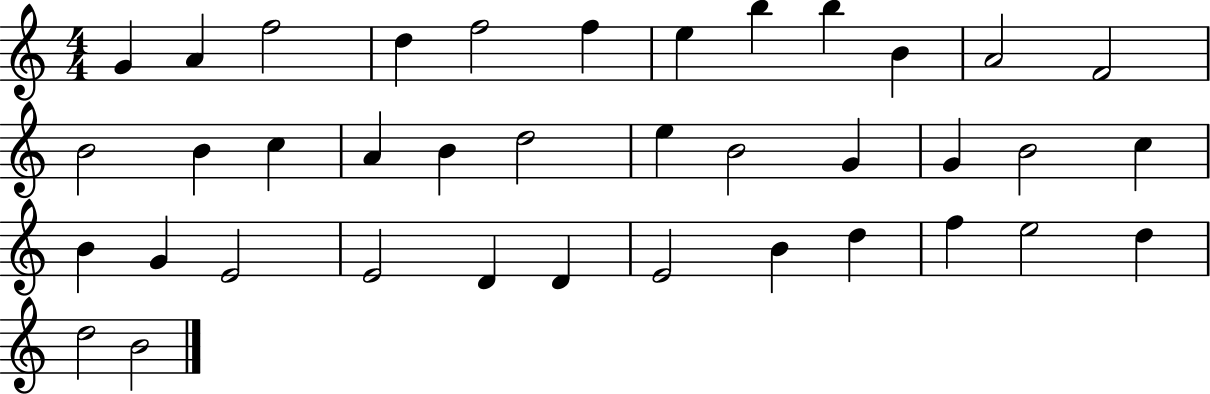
X:1
T:
M:4/4
L:1/8
K:C
G2 A2 f4 | d2 f4 f2 | e2 b2 b2 B2 | A4 F4 |
B4 B2 c2 | A2 B2 d4 | e2 B4 G2 | G2 B4 c2 |
B2 G2 E4 | E4 D2 D2 | E4 B2 d2 | f2 e4 d2 |
d4 B4 |]